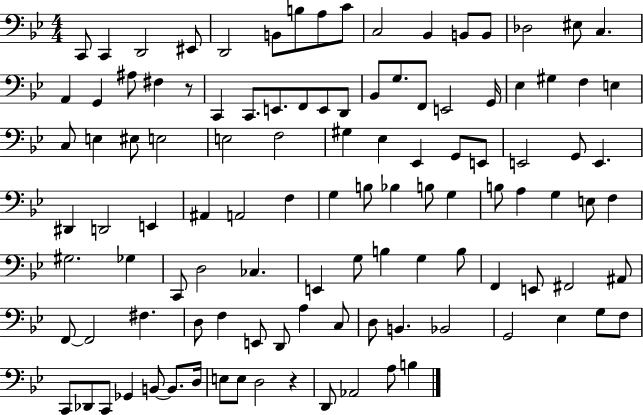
X:1
T:
M:4/4
L:1/8
K:Bb clef=bass
C,, C,,2 D,,4 ^E,, | D,,4 =B,, =B, A, C | C,4 B,,2 =B,, =B,, | _D,4 ^E, C,3 |
A,,2 G,,2 ^A, ^F,2 z | C,,2 C,,3/2 =E,,3/2 F,, =E,, D,, | B,, G,3/2 F,, =E,,4 G,,/2 | E,2 ^G,2 F,2 =E,2 |
C, =E,2 ^E, =E,4 | =E,4 F,4 | ^G,2 E,2 E,,2 =G,, =E,, | =E,,4 G,, =E,,3 |
^D,,2 =D,,4 =E,,2 | ^A,,2 =A,,4 F,2 | G,2 =B, _B,2 =B, G,2 | =B, A,2 G,2 =E, F,2 |
^G,6 _G,2 | C,, D,4 _C,3 | =E,,2 G, =B,2 G,2 =B, | F,,2 =E,, ^F,,4 ^A,, |
F,,- F,,4 ^F,3 | D, F,2 =E,, D,, A,2 C, | D, =B,,3 _B,,4 | G,,4 E,2 G, F, |
C,, _D,, C,, _G,,2 =B,,- =B,,3/2 =D,/2 | =E, =E, D,4 z2 | D,, _A,,4 =A, =B,2 |]